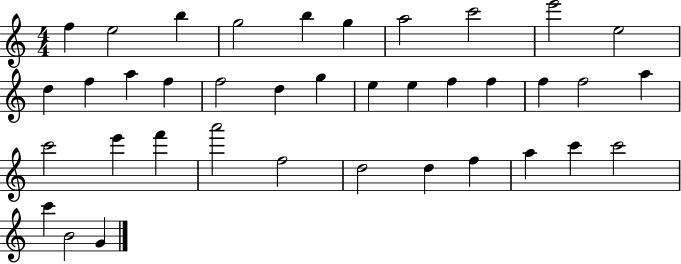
{
  \clef treble
  \numericTimeSignature
  \time 4/4
  \key c \major
  f''4 e''2 b''4 | g''2 b''4 g''4 | a''2 c'''2 | e'''2 e''2 | \break d''4 f''4 a''4 f''4 | f''2 d''4 g''4 | e''4 e''4 f''4 f''4 | f''4 f''2 a''4 | \break c'''2 e'''4 f'''4 | a'''2 f''2 | d''2 d''4 f''4 | a''4 c'''4 c'''2 | \break c'''4 b'2 g'4 | \bar "|."
}